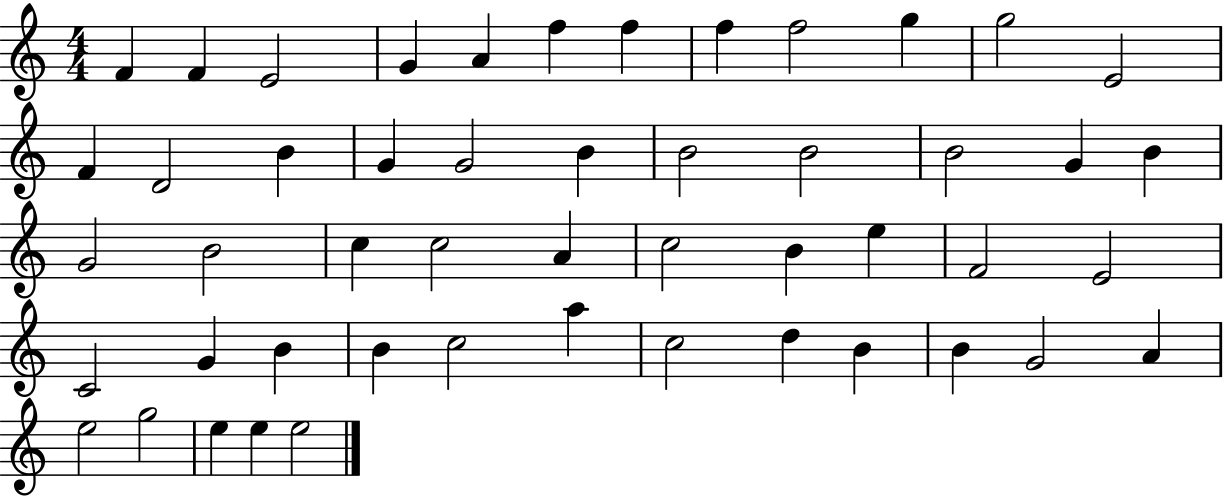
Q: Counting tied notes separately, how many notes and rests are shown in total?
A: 50